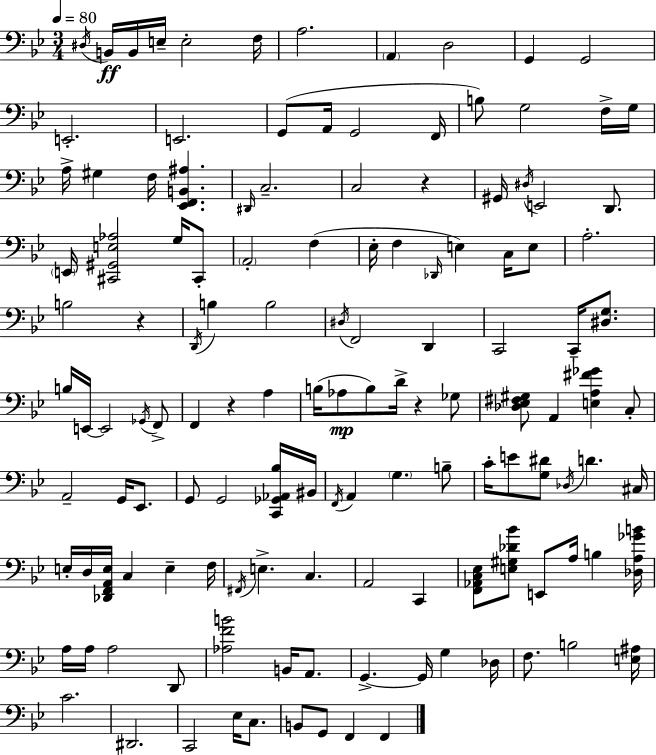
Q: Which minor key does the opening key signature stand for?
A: G minor